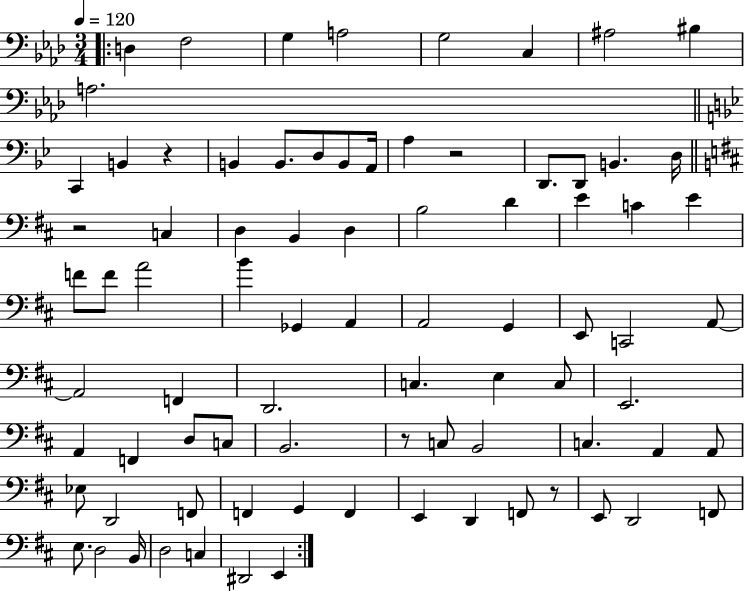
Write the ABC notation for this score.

X:1
T:
M:3/4
L:1/8
Q:1/4=120
K:Ab clef=bass
|: =D,2 F,4 | G,2 =A,4 | G,4 C,2 | ^A,4 ^B,2 |
=A,6 ||
K:Bb clef=bass
C,,2 =B,,2 z2 | =B,,2 =B,,3/2 D, =B,, A,,/2 | A,2 z4 | D,,3/2 D,, =B,,3 D,/2 ||
K:D clef=bass
z4 =C,2 | D,2 B,,2 D,2 | B,4 D2 | E2 =C2 E2 |
=F =F A4 | B2 _G,,2 A,,2 | A,,4 G,,2 | E,, =C,,4 A,,- |
A,,4 =F,,2 | D,,6 | =C,3 E,2 =C, | E,,6 |
A,,2 =F,,2 D, =C, | B,,6 | z =C, B,,4 | =C,3 A,,2 A,, |
_E, D,,4 =F,, | =F,,2 G,,2 =F,,2 | E,,2 D,,2 =F,, z | E,, D,,4 =F,, |
E,3/2 D,4 B,,/2 | D,4 =C,2 | ^D,,4 E,,2 :|